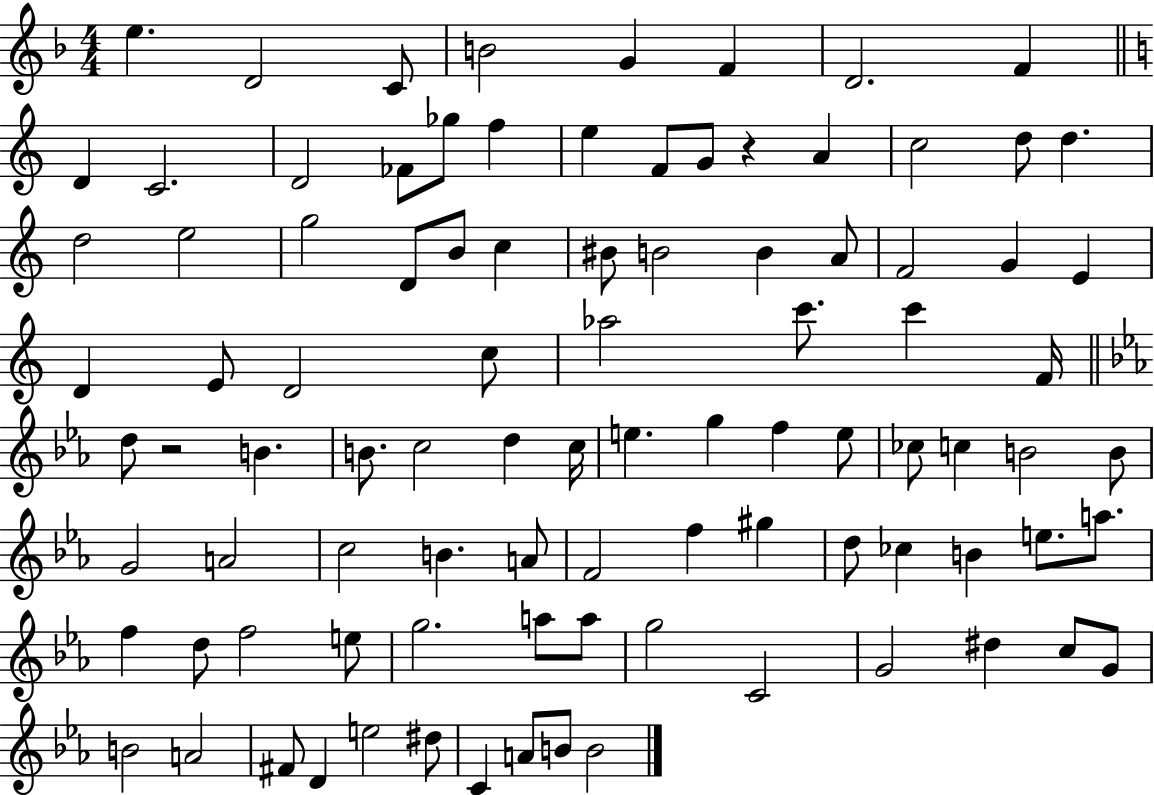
X:1
T:
M:4/4
L:1/8
K:F
e3 D4 C | =B4 G2 F2 | D6 F2 ||
K:C
D2 C6 | D4 _F _g =f2 | e2 F G z2 A2 | c4 d d3 |
d4 e4 | g4 D B c2 | ^B =B4 =B2 A | F4 G2 E2 |
D2 E D4 c | _a4 c'3/2 c'2 F/2 ||
K:Eb
d z4 =B3 | =B3/2 c4 d2 c/2 | =e3 g2 f2 =e | _c =c2 =B4 =B |
G4 =A4 | c4 =B3 =A | F4 f2 ^g2 | d _c2 =B2 =e3/2 =a3/2 |
f2 d f4 =e | g6 =a =a | g4 C4 | G4 ^d2 c G |
=B4 =A4 | ^F D2 =e4 ^d | C2 =A =B =B4 |]